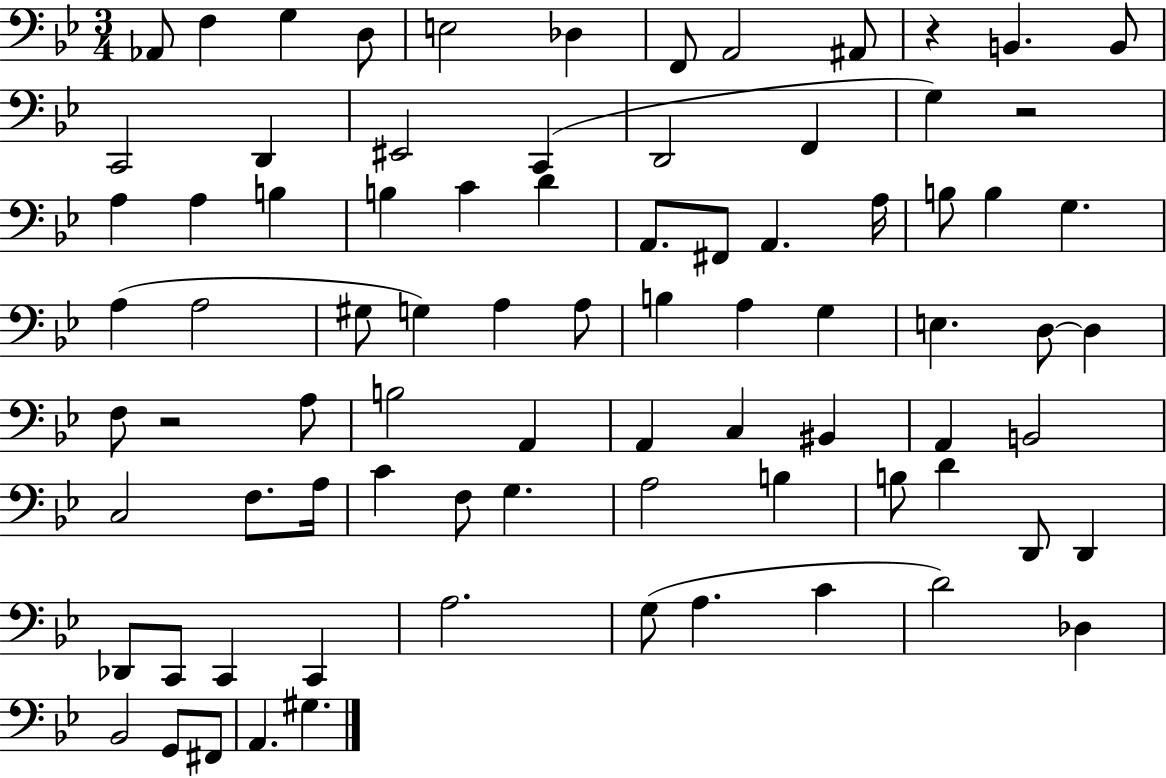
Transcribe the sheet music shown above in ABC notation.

X:1
T:
M:3/4
L:1/8
K:Bb clef=bass
_A,, F,2 G,2 D, | =E,4 _D,2 | F,, A,,4 ^A,, | z2 =B,,3 =B,, |
C,,4 D,,2 | ^E,,4 (C,,2 | D,,4 F,,2 | G,2) z4 |
A,2 A,2 =B,2 | =B,2 C2 D2 | A,,3/2 ^F,, A,,3 A,/2 | =B, =B,2 G,3 |
(A,2 A,4 | ^G, =G,2) A,2 A, | =B,2 A,2 G,2 | =E,3 D,- D,2 |
F, z4 A, | =B,4 A,,2 | A,,2 C,2 ^B,,2 | A,,2 =B,,4 |
C,4 F,3/2 A,/2 | C2 F, G,3 | A,4 =B,2 | =B, D2 D,, D,,2 |
_D,, C,, C,,2 C,,2 | A,6 | (G, A,3 C2 | D4) _D,2 |
B,,4 G,, ^F,, | A,,3 ^G,3 |]